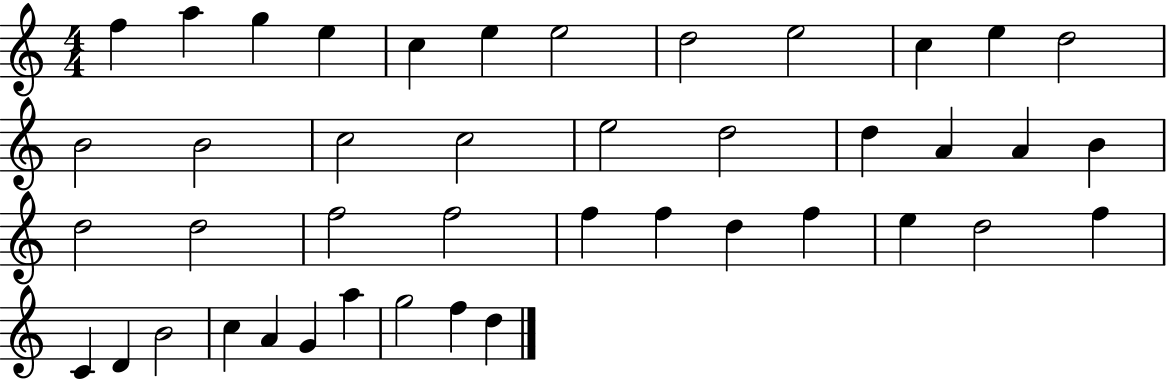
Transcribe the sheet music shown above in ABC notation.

X:1
T:
M:4/4
L:1/8
K:C
f2 a2 g2 e2 | c2 e2 e4 | d4 e4 | c2 e2 d4 |
B4 B4 | c4 c4 | e4 d4 | d2 A2 A2 B2 |
d4 d4 | f4 f4 | f2 f2 d2 f2 | e2 d4 f2 |
C2 D2 B4 | c2 A2 G2 a2 | g4 f2 d2 |]